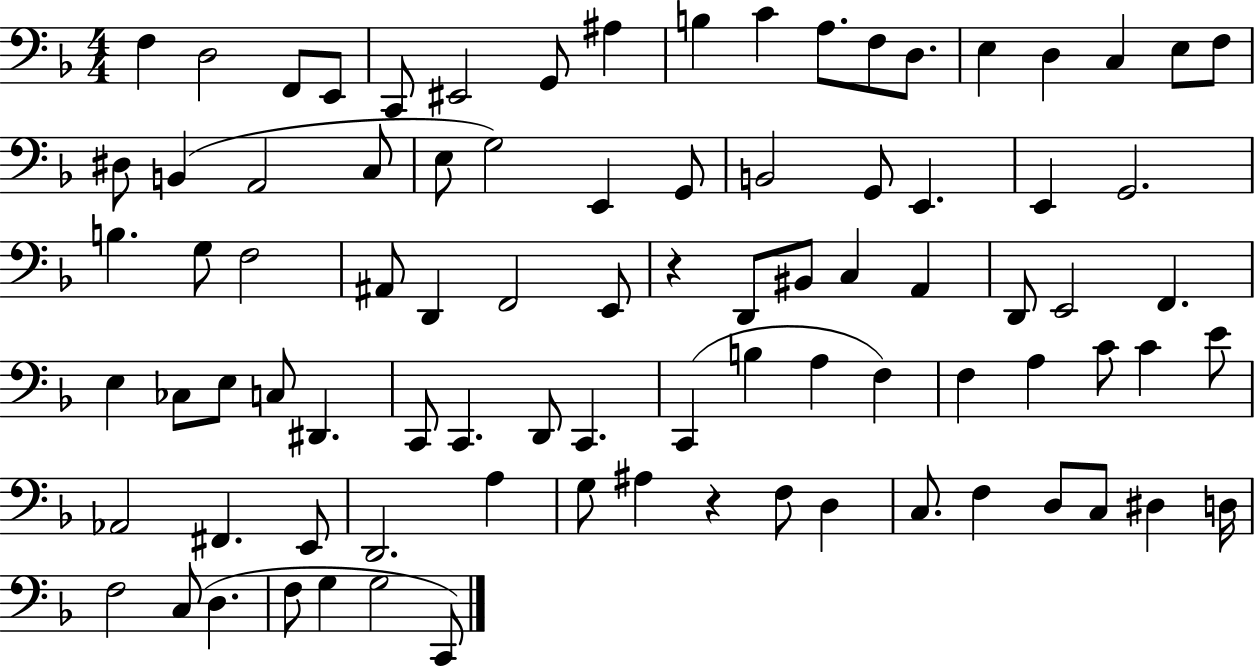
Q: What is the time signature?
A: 4/4